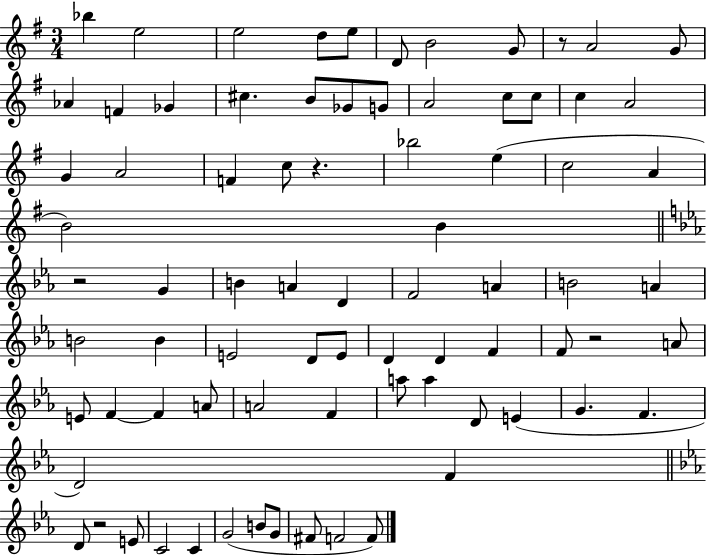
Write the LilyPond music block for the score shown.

{
  \clef treble
  \numericTimeSignature
  \time 3/4
  \key g \major
  bes''4 e''2 | e''2 d''8 e''8 | d'8 b'2 g'8 | r8 a'2 g'8 | \break aes'4 f'4 ges'4 | cis''4. b'8 ges'8 g'8 | a'2 c''8 c''8 | c''4 a'2 | \break g'4 a'2 | f'4 c''8 r4. | bes''2 e''4( | c''2 a'4 | \break b'2) b'4 | \bar "||" \break \key ees \major r2 g'4 | b'4 a'4 d'4 | f'2 a'4 | b'2 a'4 | \break b'2 b'4 | e'2 d'8 e'8 | d'4 d'4 f'4 | f'8 r2 a'8 | \break e'8 f'4~ f'4 a'8 | a'2 f'4 | a''8 a''4 d'8 e'4( | g'4. f'4. | \break d'2) f'4 | \bar "||" \break \key ees \major d'8 r2 e'8 | c'2 c'4 | g'2( b'8 g'8 | fis'8 f'2 f'8) | \break \bar "|."
}